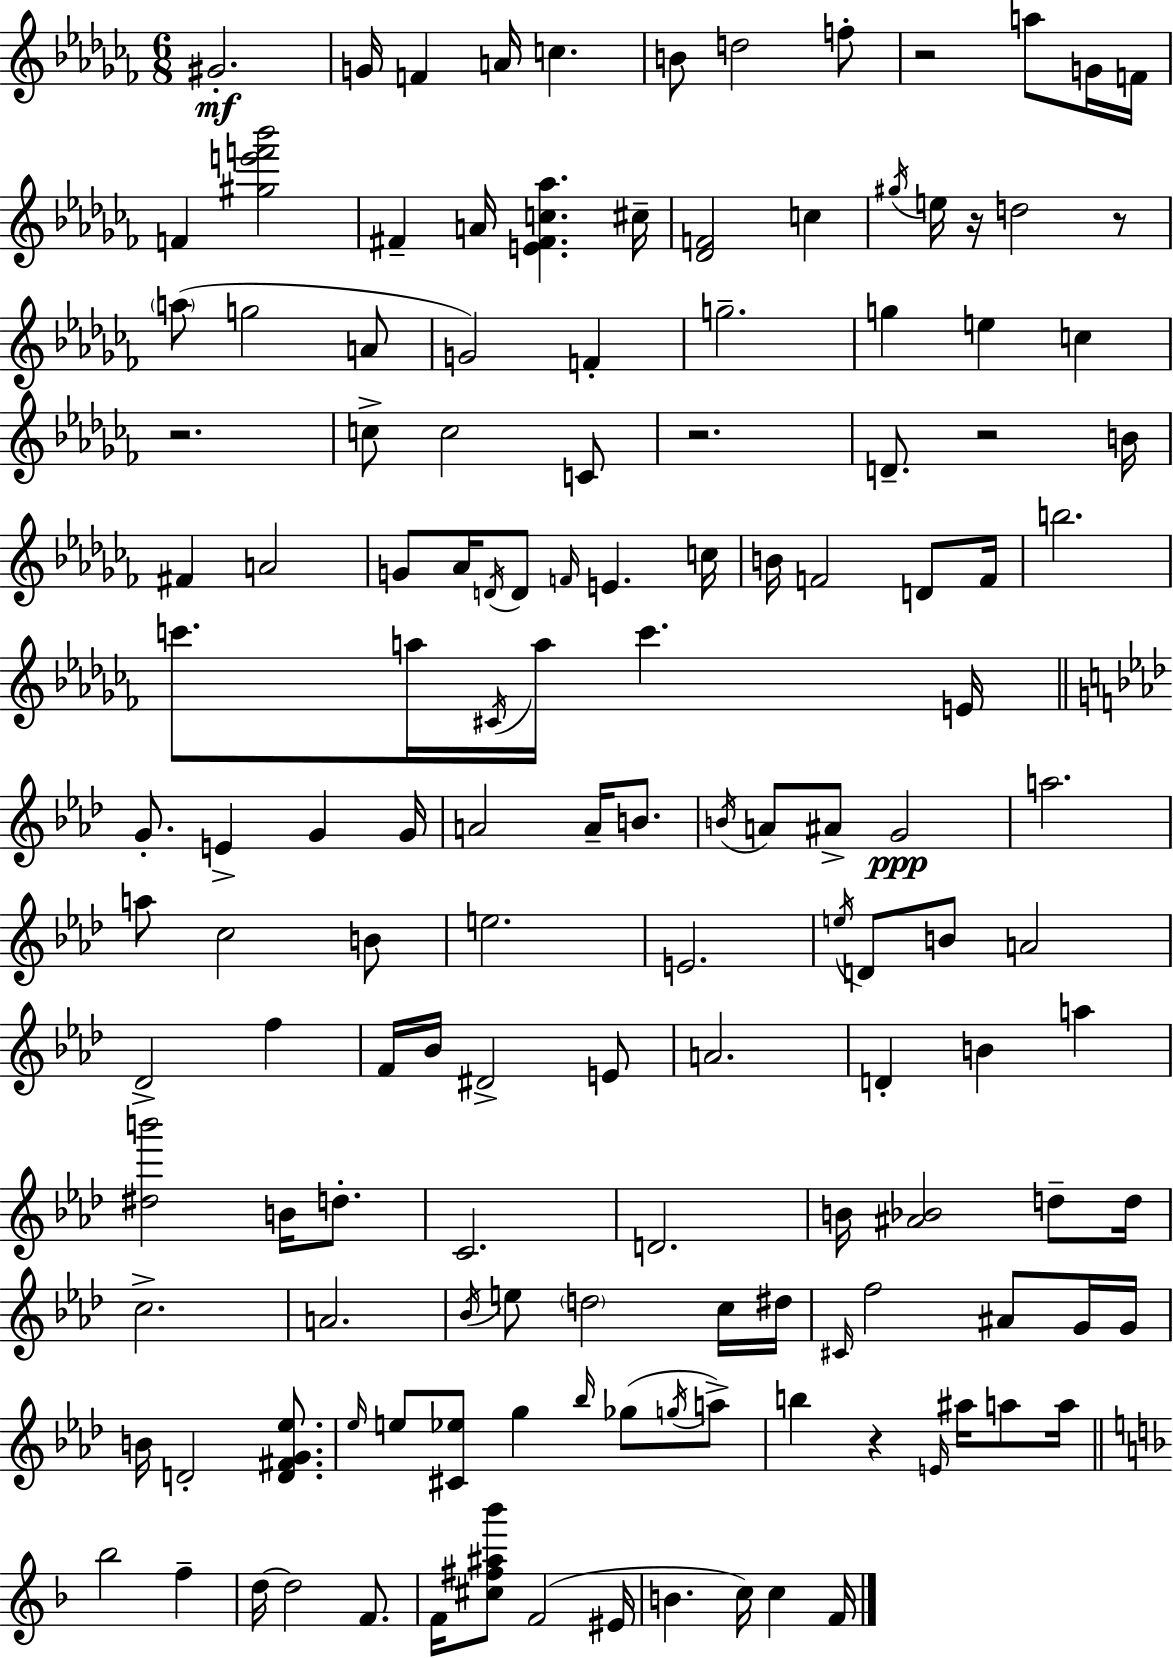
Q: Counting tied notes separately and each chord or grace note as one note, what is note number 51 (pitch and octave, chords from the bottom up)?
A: C6